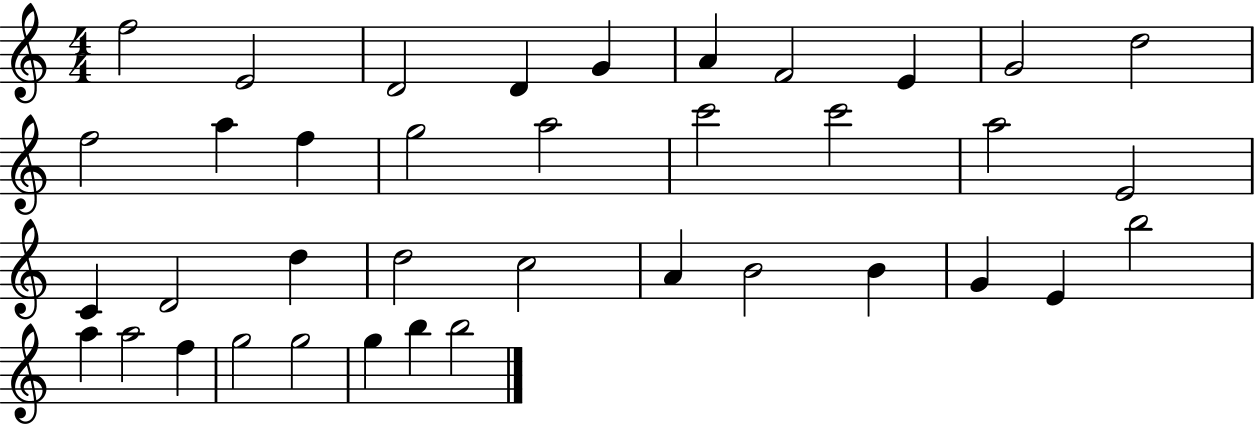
F5/h E4/h D4/h D4/q G4/q A4/q F4/h E4/q G4/h D5/h F5/h A5/q F5/q G5/h A5/h C6/h C6/h A5/h E4/h C4/q D4/h D5/q D5/h C5/h A4/q B4/h B4/q G4/q E4/q B5/h A5/q A5/h F5/q G5/h G5/h G5/q B5/q B5/h